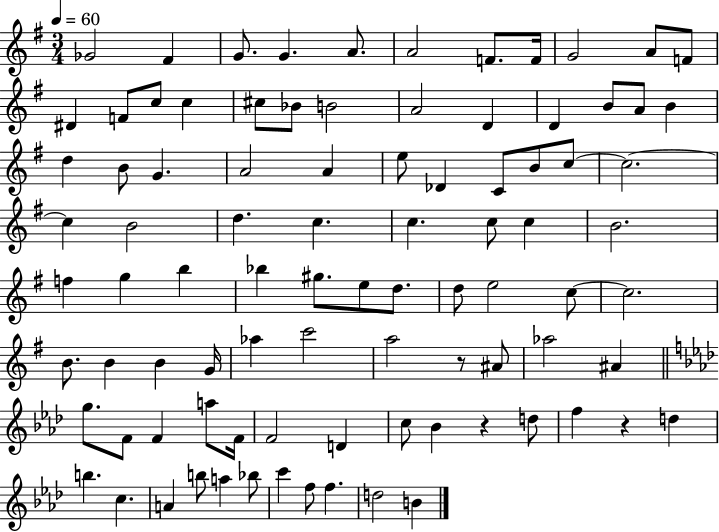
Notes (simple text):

Gb4/h F#4/q G4/e. G4/q. A4/e. A4/h F4/e. F4/s G4/h A4/e F4/e D#4/q F4/e C5/e C5/q C#5/e Bb4/e B4/h A4/h D4/q D4/q B4/e A4/e B4/q D5/q B4/e G4/q. A4/h A4/q E5/e Db4/q C4/e B4/e C5/e C5/h. C5/q B4/h D5/q. C5/q. C5/q. C5/e C5/q B4/h. F5/q G5/q B5/q Bb5/q G#5/e. E5/e D5/e. D5/e E5/h C5/e C5/h. B4/e. B4/q B4/q G4/s Ab5/q C6/h A5/h R/e A#4/e Ab5/h A#4/q G5/e. F4/e F4/q A5/e F4/s F4/h D4/q C5/e Bb4/q R/q D5/e F5/q R/q D5/q B5/q. C5/q. A4/q B5/e A5/q Bb5/e C6/q F5/e F5/q. D5/h B4/q